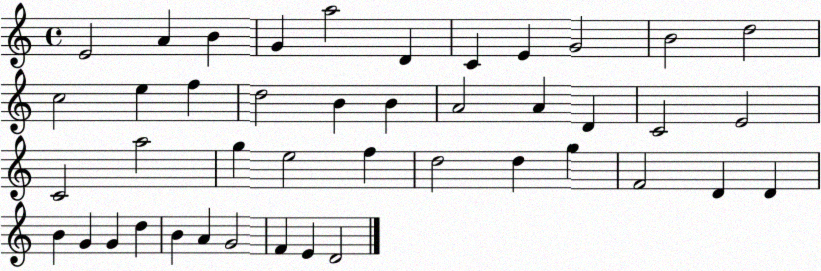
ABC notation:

X:1
T:
M:C
L:1/8
K:C
E4 A2 B2 | G2 a4 D2 | C2 E2 G4 | B4 d4 |
c4 e2 f2 | d4 B2 B2 | A4 A2 D2 | C4 E4 |
C4 a4 | g2 e4 f2 | d4 d2 g2 | F4 D2 D2 |
B2 G2 G2 d2 | B2 A2 G4 | F2 E2 D4 |]